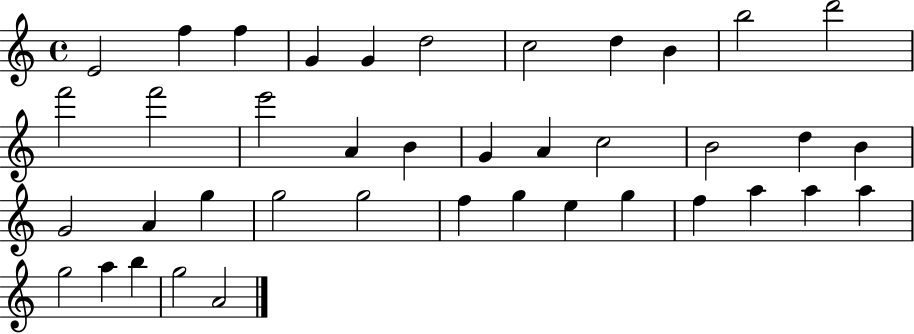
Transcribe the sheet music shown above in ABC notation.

X:1
T:
M:C
L:1/8
K:C
E4 f2 f2 | G2 G2 d4 | c4 d2 B2 | b4 d'4 |
f'4 f'4 | e'4 A2 B2 | G2 A2 c4 | B4 d2 B2 |
G4 A2 g2 | g4 g4 | f2 g2 e2 g2 | f2 a2 a2 a2 |
g4 a2 b2 | g4 A4 |]